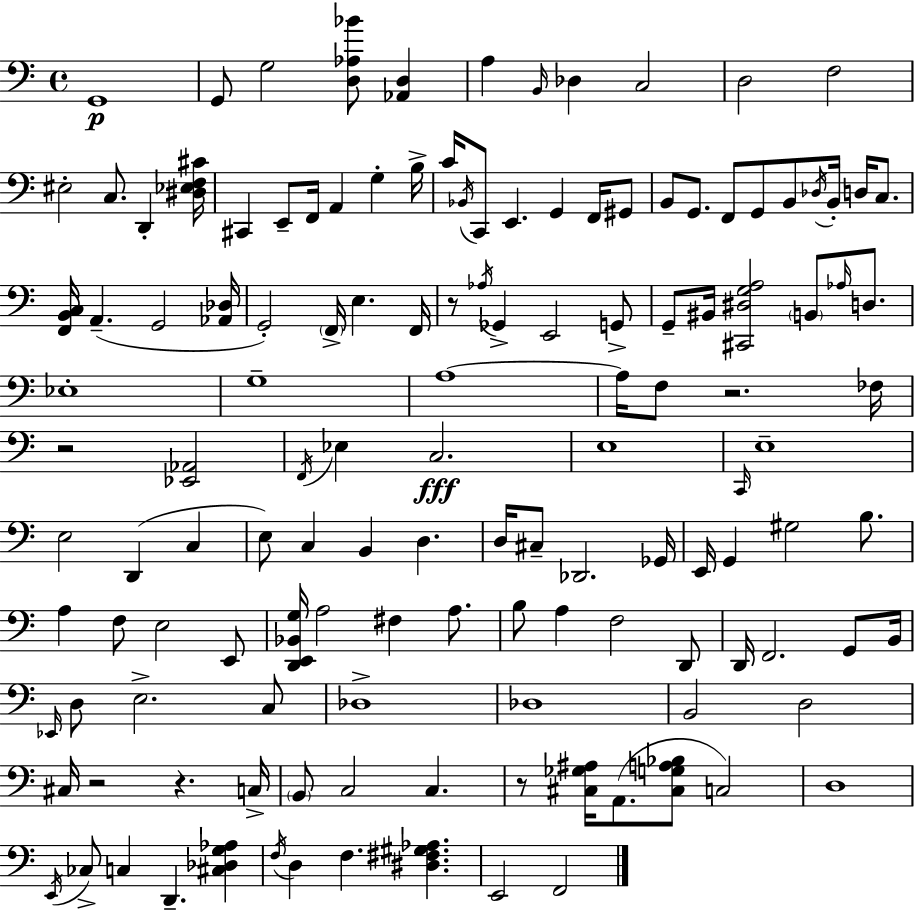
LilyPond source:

{
  \clef bass
  \time 4/4
  \defaultTimeSignature
  \key a \minor
  g,1\p | g,8 g2 <d aes bes'>8 <aes, d>4 | a4 \grace { b,16 } des4 c2 | d2 f2 | \break eis2-. c8. d,4-. <dis ees f cis'>16 | cis,4 e,8-- f,16 a,4 g4-. b16-> | c'16 \acciaccatura { bes,16 } c,8 e,4. g,4 f,16 gis,8 | b,8 g,8. f,8 g,8 b,8 \acciaccatura { des16 } b,16-. d16 c8. | \break <f, b, c>16 a,4.--( g,2 <aes, des>16 | g,2-.) \parenthesize f,16-> e4. f,16 | r8 \acciaccatura { aes16 } ges,4-> e,2 g,8-> | g,8-- bis,16 <cis, dis g a>2 \parenthesize b,8 \grace { aes16 } d8. | \break ees1-. | g1-- | a1~ | a16 f8 r2. fes16 | \break r2 <ees, aes,>2 | \acciaccatura { f,16 } ees4 c2.\fff | e1 | \grace { c,16 } e1-- | \break e2 d,4( c4 | e8) c4 b,4 d4. | d16 cis8-- des,2. ges,16 | e,16 g,4 gis2 b8. | \break a4 f8 e2 e,8 | <d, e, bes, g>16 a2 fis4 a8. | b8 a4 f2 d,8 | d,16 f,2. g,8 b,16 | \break \grace { ees,16 } d8 e2.-> c8 | des1-> | des1 | b,2 d2 | \break cis16 r2 r4. c16-> | \parenthesize b,8 c2 c4. | r8 <cis ges ais>16 a,8.( <cis g a bes>8 c2) | d1 | \break \acciaccatura { e,16 } ces8-> c4 d,4.-- <cis des g aes>4 | \acciaccatura { f16 } d4 f4. <dis fis gis aes>4. | e,2 f,2 | \bar "|."
}